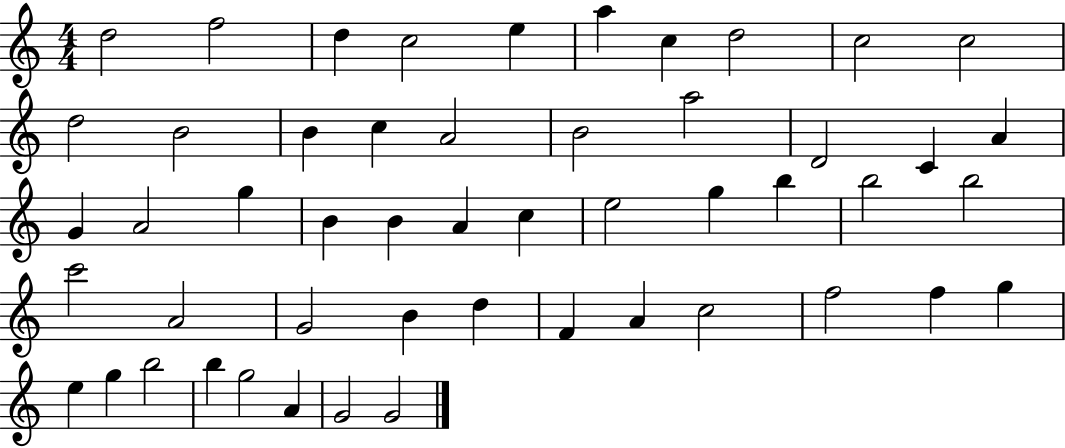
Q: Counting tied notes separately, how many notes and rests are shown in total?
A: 51